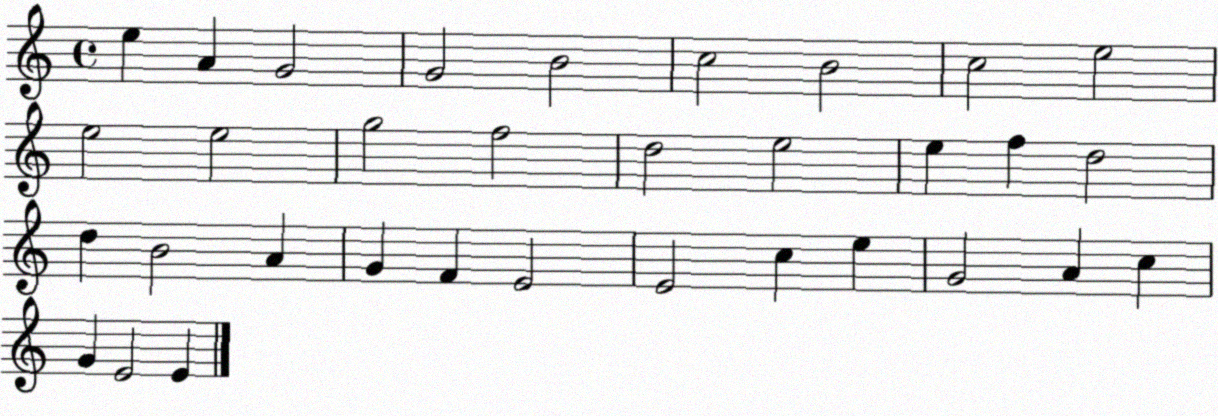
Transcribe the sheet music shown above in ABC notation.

X:1
T:
M:C
L:1/8
K:C
e2 A2 G4 | G4 B4 | c4 B4 | c4 e4 |
e4 e4 | g4 f4 | d4 e4 | e2 f2 d4 |
d2 B4 A2 | G2 F2 E4 | E4 c2 e2 | G4 A2 c2 |
G2 E4 E2 |]